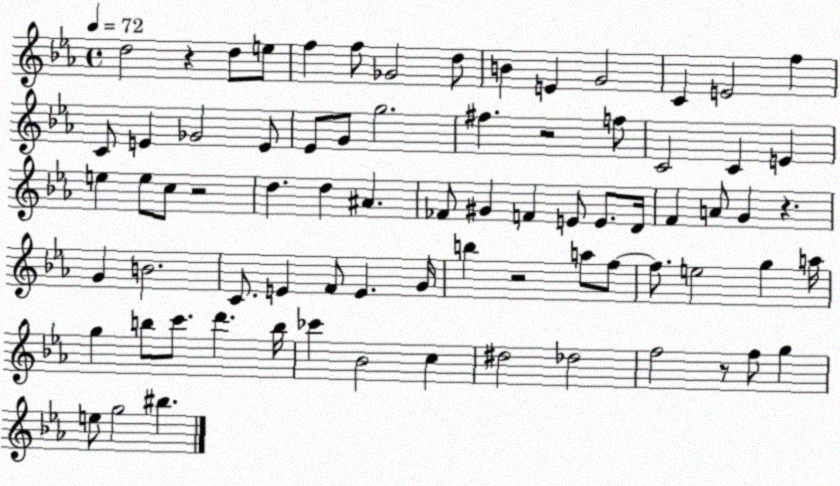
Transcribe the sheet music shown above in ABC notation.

X:1
T:
M:C
L:1/8
Q:1/4=72
K:Eb
d4 z2 d =e | f2 f _G4 d | =B2 =E2 G4 | C2 =E4 f2 |
C =E2 _G4 =E | E G g6 | ^f3 z4 =f | C4 C2 =E2 |
=e2 =e c z4 | d3 d2 ^A3 | _F ^G2 =F2 =E =E3/2 D/2 | F2 =A G2 z3 |
G2 =B6 | C3/2 =E2 F =E3 G/2 | =b2 z4 =a f- | f3/2 =e4 g2 =a/2 |
g2 =b c'3/2 d'3 =b/2 | _c'2 B4 =c2 | ^d4 _d4 | f4 z f g2 |
=e g4 ^b3 |]